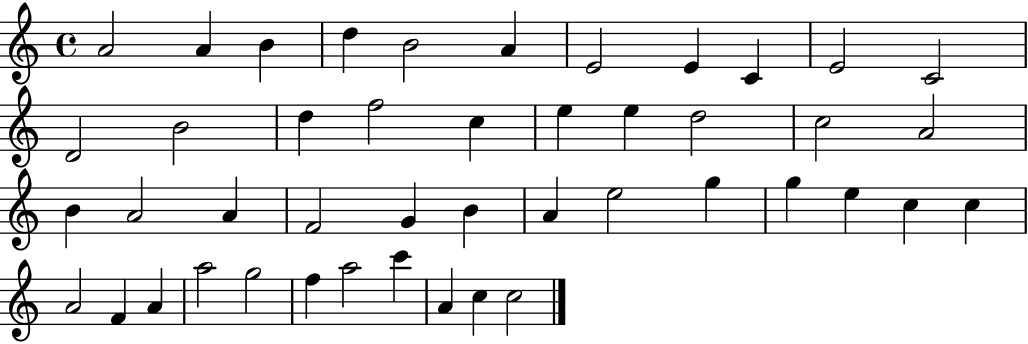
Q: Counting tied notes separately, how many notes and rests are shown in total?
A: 45